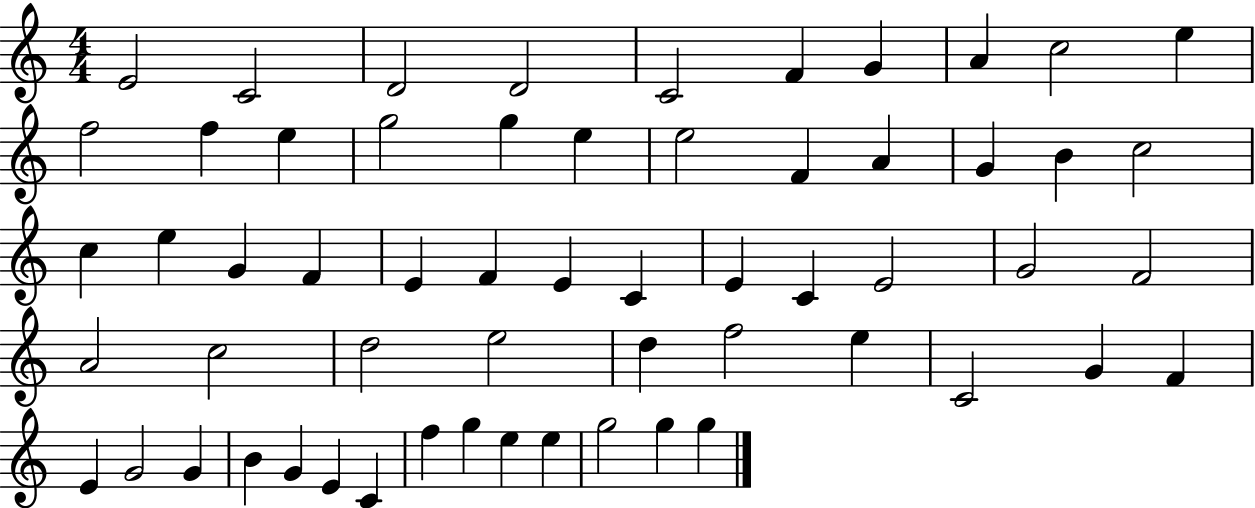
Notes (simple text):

E4/h C4/h D4/h D4/h C4/h F4/q G4/q A4/q C5/h E5/q F5/h F5/q E5/q G5/h G5/q E5/q E5/h F4/q A4/q G4/q B4/q C5/h C5/q E5/q G4/q F4/q E4/q F4/q E4/q C4/q E4/q C4/q E4/h G4/h F4/h A4/h C5/h D5/h E5/h D5/q F5/h E5/q C4/h G4/q F4/q E4/q G4/h G4/q B4/q G4/q E4/q C4/q F5/q G5/q E5/q E5/q G5/h G5/q G5/q